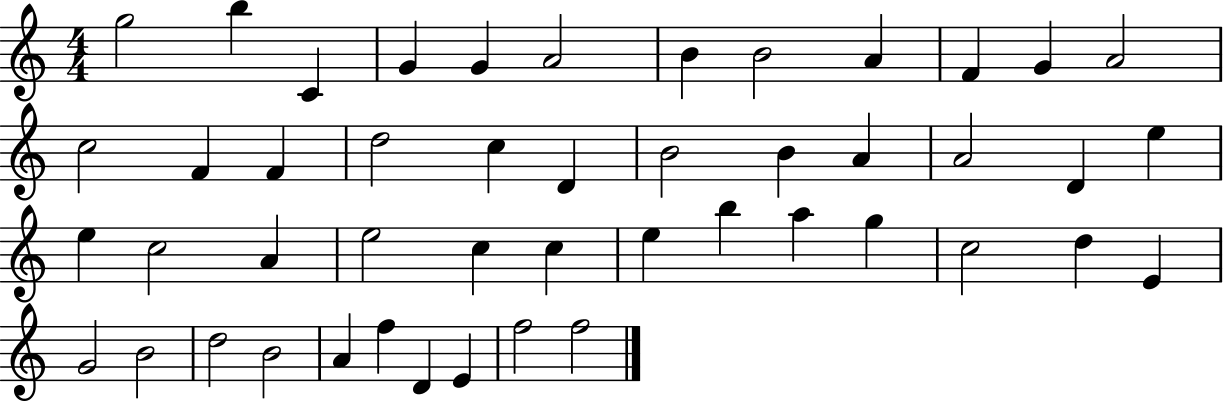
{
  \clef treble
  \numericTimeSignature
  \time 4/4
  \key c \major
  g''2 b''4 c'4 | g'4 g'4 a'2 | b'4 b'2 a'4 | f'4 g'4 a'2 | \break c''2 f'4 f'4 | d''2 c''4 d'4 | b'2 b'4 a'4 | a'2 d'4 e''4 | \break e''4 c''2 a'4 | e''2 c''4 c''4 | e''4 b''4 a''4 g''4 | c''2 d''4 e'4 | \break g'2 b'2 | d''2 b'2 | a'4 f''4 d'4 e'4 | f''2 f''2 | \break \bar "|."
}